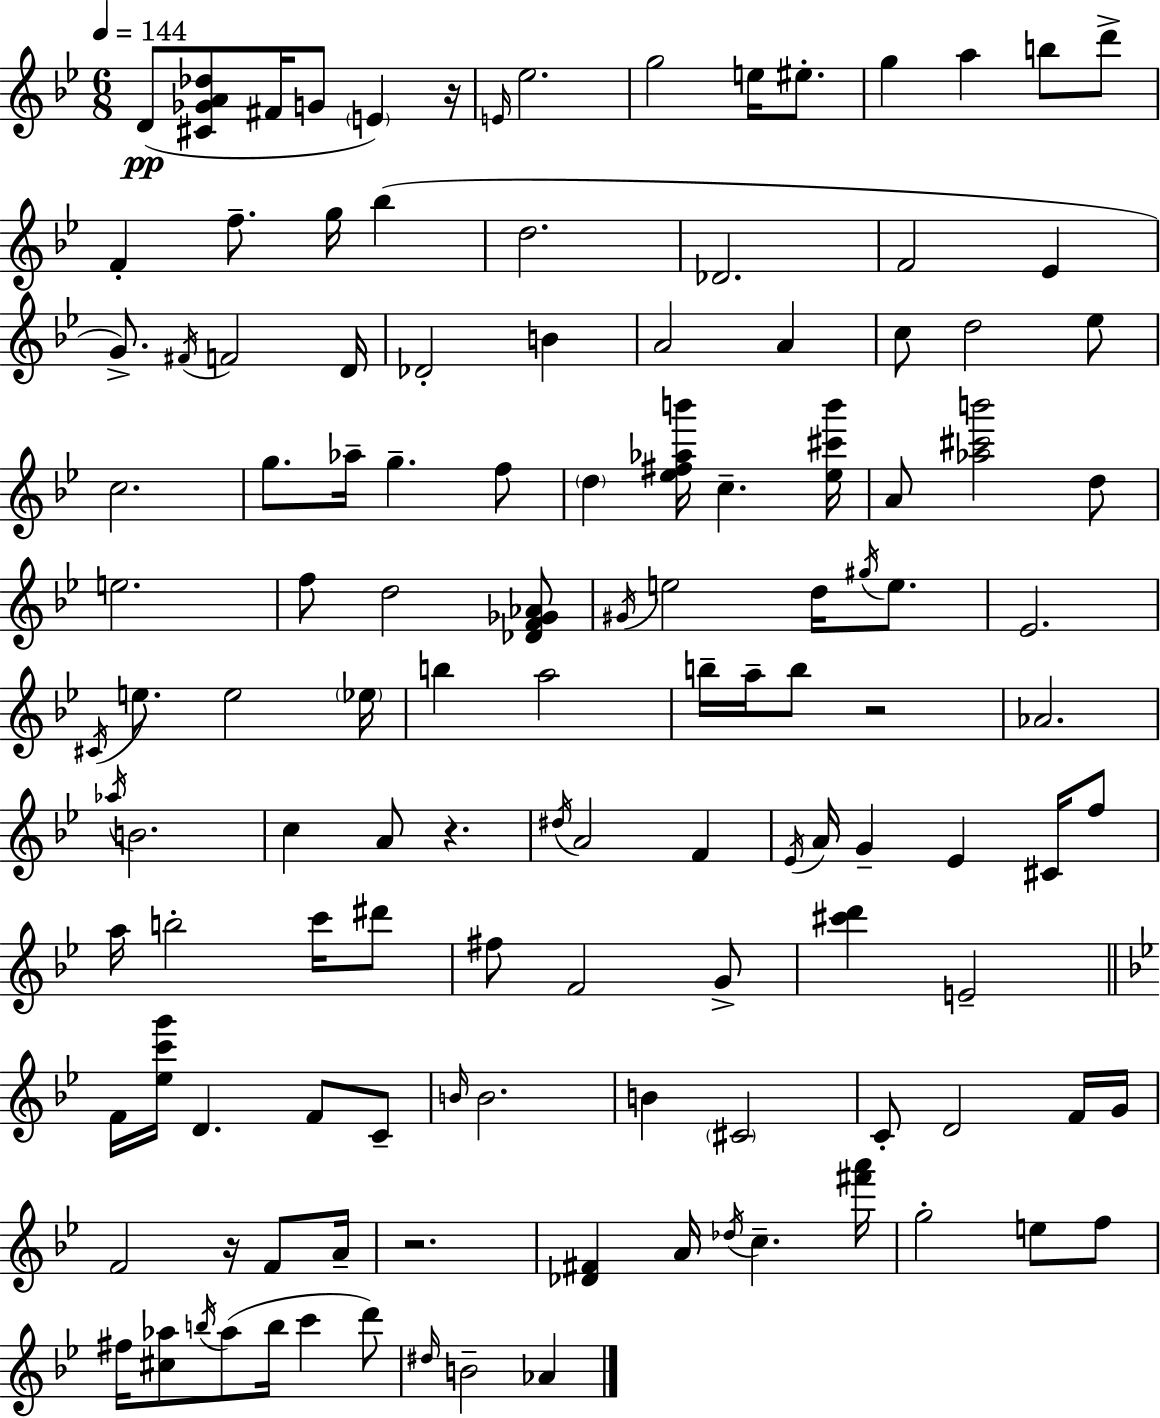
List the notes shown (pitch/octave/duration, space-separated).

D4/e [C#4,Gb4,A4,Db5]/e F#4/s G4/e E4/q R/s {E4/s} Eb5/h. G5/h E5/s E#5/e. G5/q A5/q B5/e D6/e F4/q F5/e. G5/s Bb5/q D5/h. Db4/h. F4/h Eb4/q G4/e. {F#4/s} F4/h D4/s Db4/h B4/q A4/h A4/q C5/e D5/h Eb5/e C5/h. G5/e. Ab5/s G5/q. F5/e D5/q [Eb5,F#5,Ab5,B6]/s C5/q. [Eb5,C#6,B6]/s A4/e [Ab5,C#6,B6]/h D5/e E5/h. F5/e D5/h [Db4,F4,Gb4,Ab4]/e {G#4/s} E5/h D5/s {G#5/s} E5/e. Eb4/h. {C#4/s} E5/e. E5/h Eb5/s B5/q A5/h B5/s A5/s B5/e R/h Ab4/h. {Ab5/s} B4/h. C5/q A4/e R/q. {D#5/s} A4/h F4/q {Eb4/s} A4/s G4/q Eb4/q C#4/s F5/e A5/s B5/h C6/s D#6/e F#5/e F4/h G4/e [C#6,D6]/q E4/h F4/s [Eb5,C6,G6]/s D4/q. F4/e C4/e {B4/s} B4/h. B4/q C#4/h C4/e D4/h F4/s G4/s F4/h R/s F4/e A4/s R/h. [Db4,F#4]/q A4/s {Db5/s} C5/q. [F#6,A6]/s G5/h E5/e F5/e F#5/s [C#5,Ab5]/e {B5/s} Ab5/e B5/s C6/q D6/e {D#5/s} B4/h Ab4/q